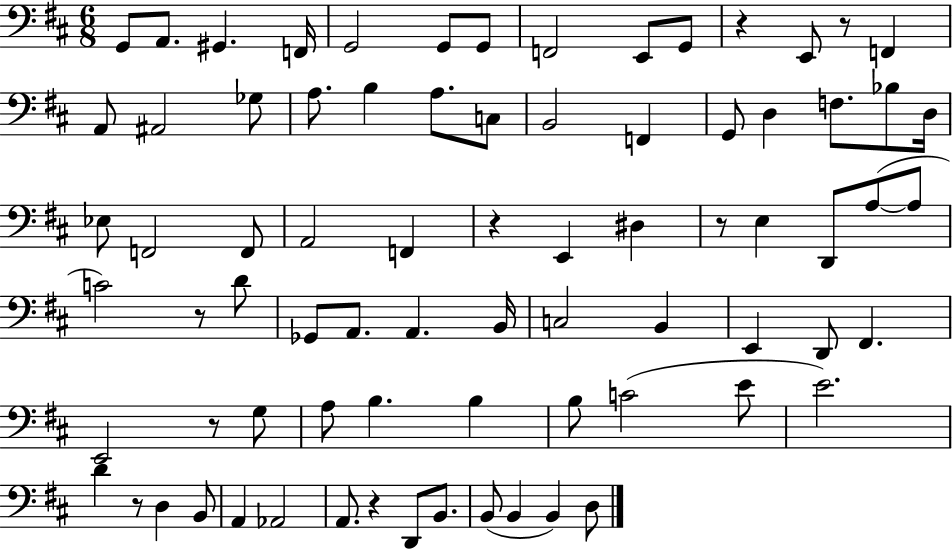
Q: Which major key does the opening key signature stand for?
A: D major